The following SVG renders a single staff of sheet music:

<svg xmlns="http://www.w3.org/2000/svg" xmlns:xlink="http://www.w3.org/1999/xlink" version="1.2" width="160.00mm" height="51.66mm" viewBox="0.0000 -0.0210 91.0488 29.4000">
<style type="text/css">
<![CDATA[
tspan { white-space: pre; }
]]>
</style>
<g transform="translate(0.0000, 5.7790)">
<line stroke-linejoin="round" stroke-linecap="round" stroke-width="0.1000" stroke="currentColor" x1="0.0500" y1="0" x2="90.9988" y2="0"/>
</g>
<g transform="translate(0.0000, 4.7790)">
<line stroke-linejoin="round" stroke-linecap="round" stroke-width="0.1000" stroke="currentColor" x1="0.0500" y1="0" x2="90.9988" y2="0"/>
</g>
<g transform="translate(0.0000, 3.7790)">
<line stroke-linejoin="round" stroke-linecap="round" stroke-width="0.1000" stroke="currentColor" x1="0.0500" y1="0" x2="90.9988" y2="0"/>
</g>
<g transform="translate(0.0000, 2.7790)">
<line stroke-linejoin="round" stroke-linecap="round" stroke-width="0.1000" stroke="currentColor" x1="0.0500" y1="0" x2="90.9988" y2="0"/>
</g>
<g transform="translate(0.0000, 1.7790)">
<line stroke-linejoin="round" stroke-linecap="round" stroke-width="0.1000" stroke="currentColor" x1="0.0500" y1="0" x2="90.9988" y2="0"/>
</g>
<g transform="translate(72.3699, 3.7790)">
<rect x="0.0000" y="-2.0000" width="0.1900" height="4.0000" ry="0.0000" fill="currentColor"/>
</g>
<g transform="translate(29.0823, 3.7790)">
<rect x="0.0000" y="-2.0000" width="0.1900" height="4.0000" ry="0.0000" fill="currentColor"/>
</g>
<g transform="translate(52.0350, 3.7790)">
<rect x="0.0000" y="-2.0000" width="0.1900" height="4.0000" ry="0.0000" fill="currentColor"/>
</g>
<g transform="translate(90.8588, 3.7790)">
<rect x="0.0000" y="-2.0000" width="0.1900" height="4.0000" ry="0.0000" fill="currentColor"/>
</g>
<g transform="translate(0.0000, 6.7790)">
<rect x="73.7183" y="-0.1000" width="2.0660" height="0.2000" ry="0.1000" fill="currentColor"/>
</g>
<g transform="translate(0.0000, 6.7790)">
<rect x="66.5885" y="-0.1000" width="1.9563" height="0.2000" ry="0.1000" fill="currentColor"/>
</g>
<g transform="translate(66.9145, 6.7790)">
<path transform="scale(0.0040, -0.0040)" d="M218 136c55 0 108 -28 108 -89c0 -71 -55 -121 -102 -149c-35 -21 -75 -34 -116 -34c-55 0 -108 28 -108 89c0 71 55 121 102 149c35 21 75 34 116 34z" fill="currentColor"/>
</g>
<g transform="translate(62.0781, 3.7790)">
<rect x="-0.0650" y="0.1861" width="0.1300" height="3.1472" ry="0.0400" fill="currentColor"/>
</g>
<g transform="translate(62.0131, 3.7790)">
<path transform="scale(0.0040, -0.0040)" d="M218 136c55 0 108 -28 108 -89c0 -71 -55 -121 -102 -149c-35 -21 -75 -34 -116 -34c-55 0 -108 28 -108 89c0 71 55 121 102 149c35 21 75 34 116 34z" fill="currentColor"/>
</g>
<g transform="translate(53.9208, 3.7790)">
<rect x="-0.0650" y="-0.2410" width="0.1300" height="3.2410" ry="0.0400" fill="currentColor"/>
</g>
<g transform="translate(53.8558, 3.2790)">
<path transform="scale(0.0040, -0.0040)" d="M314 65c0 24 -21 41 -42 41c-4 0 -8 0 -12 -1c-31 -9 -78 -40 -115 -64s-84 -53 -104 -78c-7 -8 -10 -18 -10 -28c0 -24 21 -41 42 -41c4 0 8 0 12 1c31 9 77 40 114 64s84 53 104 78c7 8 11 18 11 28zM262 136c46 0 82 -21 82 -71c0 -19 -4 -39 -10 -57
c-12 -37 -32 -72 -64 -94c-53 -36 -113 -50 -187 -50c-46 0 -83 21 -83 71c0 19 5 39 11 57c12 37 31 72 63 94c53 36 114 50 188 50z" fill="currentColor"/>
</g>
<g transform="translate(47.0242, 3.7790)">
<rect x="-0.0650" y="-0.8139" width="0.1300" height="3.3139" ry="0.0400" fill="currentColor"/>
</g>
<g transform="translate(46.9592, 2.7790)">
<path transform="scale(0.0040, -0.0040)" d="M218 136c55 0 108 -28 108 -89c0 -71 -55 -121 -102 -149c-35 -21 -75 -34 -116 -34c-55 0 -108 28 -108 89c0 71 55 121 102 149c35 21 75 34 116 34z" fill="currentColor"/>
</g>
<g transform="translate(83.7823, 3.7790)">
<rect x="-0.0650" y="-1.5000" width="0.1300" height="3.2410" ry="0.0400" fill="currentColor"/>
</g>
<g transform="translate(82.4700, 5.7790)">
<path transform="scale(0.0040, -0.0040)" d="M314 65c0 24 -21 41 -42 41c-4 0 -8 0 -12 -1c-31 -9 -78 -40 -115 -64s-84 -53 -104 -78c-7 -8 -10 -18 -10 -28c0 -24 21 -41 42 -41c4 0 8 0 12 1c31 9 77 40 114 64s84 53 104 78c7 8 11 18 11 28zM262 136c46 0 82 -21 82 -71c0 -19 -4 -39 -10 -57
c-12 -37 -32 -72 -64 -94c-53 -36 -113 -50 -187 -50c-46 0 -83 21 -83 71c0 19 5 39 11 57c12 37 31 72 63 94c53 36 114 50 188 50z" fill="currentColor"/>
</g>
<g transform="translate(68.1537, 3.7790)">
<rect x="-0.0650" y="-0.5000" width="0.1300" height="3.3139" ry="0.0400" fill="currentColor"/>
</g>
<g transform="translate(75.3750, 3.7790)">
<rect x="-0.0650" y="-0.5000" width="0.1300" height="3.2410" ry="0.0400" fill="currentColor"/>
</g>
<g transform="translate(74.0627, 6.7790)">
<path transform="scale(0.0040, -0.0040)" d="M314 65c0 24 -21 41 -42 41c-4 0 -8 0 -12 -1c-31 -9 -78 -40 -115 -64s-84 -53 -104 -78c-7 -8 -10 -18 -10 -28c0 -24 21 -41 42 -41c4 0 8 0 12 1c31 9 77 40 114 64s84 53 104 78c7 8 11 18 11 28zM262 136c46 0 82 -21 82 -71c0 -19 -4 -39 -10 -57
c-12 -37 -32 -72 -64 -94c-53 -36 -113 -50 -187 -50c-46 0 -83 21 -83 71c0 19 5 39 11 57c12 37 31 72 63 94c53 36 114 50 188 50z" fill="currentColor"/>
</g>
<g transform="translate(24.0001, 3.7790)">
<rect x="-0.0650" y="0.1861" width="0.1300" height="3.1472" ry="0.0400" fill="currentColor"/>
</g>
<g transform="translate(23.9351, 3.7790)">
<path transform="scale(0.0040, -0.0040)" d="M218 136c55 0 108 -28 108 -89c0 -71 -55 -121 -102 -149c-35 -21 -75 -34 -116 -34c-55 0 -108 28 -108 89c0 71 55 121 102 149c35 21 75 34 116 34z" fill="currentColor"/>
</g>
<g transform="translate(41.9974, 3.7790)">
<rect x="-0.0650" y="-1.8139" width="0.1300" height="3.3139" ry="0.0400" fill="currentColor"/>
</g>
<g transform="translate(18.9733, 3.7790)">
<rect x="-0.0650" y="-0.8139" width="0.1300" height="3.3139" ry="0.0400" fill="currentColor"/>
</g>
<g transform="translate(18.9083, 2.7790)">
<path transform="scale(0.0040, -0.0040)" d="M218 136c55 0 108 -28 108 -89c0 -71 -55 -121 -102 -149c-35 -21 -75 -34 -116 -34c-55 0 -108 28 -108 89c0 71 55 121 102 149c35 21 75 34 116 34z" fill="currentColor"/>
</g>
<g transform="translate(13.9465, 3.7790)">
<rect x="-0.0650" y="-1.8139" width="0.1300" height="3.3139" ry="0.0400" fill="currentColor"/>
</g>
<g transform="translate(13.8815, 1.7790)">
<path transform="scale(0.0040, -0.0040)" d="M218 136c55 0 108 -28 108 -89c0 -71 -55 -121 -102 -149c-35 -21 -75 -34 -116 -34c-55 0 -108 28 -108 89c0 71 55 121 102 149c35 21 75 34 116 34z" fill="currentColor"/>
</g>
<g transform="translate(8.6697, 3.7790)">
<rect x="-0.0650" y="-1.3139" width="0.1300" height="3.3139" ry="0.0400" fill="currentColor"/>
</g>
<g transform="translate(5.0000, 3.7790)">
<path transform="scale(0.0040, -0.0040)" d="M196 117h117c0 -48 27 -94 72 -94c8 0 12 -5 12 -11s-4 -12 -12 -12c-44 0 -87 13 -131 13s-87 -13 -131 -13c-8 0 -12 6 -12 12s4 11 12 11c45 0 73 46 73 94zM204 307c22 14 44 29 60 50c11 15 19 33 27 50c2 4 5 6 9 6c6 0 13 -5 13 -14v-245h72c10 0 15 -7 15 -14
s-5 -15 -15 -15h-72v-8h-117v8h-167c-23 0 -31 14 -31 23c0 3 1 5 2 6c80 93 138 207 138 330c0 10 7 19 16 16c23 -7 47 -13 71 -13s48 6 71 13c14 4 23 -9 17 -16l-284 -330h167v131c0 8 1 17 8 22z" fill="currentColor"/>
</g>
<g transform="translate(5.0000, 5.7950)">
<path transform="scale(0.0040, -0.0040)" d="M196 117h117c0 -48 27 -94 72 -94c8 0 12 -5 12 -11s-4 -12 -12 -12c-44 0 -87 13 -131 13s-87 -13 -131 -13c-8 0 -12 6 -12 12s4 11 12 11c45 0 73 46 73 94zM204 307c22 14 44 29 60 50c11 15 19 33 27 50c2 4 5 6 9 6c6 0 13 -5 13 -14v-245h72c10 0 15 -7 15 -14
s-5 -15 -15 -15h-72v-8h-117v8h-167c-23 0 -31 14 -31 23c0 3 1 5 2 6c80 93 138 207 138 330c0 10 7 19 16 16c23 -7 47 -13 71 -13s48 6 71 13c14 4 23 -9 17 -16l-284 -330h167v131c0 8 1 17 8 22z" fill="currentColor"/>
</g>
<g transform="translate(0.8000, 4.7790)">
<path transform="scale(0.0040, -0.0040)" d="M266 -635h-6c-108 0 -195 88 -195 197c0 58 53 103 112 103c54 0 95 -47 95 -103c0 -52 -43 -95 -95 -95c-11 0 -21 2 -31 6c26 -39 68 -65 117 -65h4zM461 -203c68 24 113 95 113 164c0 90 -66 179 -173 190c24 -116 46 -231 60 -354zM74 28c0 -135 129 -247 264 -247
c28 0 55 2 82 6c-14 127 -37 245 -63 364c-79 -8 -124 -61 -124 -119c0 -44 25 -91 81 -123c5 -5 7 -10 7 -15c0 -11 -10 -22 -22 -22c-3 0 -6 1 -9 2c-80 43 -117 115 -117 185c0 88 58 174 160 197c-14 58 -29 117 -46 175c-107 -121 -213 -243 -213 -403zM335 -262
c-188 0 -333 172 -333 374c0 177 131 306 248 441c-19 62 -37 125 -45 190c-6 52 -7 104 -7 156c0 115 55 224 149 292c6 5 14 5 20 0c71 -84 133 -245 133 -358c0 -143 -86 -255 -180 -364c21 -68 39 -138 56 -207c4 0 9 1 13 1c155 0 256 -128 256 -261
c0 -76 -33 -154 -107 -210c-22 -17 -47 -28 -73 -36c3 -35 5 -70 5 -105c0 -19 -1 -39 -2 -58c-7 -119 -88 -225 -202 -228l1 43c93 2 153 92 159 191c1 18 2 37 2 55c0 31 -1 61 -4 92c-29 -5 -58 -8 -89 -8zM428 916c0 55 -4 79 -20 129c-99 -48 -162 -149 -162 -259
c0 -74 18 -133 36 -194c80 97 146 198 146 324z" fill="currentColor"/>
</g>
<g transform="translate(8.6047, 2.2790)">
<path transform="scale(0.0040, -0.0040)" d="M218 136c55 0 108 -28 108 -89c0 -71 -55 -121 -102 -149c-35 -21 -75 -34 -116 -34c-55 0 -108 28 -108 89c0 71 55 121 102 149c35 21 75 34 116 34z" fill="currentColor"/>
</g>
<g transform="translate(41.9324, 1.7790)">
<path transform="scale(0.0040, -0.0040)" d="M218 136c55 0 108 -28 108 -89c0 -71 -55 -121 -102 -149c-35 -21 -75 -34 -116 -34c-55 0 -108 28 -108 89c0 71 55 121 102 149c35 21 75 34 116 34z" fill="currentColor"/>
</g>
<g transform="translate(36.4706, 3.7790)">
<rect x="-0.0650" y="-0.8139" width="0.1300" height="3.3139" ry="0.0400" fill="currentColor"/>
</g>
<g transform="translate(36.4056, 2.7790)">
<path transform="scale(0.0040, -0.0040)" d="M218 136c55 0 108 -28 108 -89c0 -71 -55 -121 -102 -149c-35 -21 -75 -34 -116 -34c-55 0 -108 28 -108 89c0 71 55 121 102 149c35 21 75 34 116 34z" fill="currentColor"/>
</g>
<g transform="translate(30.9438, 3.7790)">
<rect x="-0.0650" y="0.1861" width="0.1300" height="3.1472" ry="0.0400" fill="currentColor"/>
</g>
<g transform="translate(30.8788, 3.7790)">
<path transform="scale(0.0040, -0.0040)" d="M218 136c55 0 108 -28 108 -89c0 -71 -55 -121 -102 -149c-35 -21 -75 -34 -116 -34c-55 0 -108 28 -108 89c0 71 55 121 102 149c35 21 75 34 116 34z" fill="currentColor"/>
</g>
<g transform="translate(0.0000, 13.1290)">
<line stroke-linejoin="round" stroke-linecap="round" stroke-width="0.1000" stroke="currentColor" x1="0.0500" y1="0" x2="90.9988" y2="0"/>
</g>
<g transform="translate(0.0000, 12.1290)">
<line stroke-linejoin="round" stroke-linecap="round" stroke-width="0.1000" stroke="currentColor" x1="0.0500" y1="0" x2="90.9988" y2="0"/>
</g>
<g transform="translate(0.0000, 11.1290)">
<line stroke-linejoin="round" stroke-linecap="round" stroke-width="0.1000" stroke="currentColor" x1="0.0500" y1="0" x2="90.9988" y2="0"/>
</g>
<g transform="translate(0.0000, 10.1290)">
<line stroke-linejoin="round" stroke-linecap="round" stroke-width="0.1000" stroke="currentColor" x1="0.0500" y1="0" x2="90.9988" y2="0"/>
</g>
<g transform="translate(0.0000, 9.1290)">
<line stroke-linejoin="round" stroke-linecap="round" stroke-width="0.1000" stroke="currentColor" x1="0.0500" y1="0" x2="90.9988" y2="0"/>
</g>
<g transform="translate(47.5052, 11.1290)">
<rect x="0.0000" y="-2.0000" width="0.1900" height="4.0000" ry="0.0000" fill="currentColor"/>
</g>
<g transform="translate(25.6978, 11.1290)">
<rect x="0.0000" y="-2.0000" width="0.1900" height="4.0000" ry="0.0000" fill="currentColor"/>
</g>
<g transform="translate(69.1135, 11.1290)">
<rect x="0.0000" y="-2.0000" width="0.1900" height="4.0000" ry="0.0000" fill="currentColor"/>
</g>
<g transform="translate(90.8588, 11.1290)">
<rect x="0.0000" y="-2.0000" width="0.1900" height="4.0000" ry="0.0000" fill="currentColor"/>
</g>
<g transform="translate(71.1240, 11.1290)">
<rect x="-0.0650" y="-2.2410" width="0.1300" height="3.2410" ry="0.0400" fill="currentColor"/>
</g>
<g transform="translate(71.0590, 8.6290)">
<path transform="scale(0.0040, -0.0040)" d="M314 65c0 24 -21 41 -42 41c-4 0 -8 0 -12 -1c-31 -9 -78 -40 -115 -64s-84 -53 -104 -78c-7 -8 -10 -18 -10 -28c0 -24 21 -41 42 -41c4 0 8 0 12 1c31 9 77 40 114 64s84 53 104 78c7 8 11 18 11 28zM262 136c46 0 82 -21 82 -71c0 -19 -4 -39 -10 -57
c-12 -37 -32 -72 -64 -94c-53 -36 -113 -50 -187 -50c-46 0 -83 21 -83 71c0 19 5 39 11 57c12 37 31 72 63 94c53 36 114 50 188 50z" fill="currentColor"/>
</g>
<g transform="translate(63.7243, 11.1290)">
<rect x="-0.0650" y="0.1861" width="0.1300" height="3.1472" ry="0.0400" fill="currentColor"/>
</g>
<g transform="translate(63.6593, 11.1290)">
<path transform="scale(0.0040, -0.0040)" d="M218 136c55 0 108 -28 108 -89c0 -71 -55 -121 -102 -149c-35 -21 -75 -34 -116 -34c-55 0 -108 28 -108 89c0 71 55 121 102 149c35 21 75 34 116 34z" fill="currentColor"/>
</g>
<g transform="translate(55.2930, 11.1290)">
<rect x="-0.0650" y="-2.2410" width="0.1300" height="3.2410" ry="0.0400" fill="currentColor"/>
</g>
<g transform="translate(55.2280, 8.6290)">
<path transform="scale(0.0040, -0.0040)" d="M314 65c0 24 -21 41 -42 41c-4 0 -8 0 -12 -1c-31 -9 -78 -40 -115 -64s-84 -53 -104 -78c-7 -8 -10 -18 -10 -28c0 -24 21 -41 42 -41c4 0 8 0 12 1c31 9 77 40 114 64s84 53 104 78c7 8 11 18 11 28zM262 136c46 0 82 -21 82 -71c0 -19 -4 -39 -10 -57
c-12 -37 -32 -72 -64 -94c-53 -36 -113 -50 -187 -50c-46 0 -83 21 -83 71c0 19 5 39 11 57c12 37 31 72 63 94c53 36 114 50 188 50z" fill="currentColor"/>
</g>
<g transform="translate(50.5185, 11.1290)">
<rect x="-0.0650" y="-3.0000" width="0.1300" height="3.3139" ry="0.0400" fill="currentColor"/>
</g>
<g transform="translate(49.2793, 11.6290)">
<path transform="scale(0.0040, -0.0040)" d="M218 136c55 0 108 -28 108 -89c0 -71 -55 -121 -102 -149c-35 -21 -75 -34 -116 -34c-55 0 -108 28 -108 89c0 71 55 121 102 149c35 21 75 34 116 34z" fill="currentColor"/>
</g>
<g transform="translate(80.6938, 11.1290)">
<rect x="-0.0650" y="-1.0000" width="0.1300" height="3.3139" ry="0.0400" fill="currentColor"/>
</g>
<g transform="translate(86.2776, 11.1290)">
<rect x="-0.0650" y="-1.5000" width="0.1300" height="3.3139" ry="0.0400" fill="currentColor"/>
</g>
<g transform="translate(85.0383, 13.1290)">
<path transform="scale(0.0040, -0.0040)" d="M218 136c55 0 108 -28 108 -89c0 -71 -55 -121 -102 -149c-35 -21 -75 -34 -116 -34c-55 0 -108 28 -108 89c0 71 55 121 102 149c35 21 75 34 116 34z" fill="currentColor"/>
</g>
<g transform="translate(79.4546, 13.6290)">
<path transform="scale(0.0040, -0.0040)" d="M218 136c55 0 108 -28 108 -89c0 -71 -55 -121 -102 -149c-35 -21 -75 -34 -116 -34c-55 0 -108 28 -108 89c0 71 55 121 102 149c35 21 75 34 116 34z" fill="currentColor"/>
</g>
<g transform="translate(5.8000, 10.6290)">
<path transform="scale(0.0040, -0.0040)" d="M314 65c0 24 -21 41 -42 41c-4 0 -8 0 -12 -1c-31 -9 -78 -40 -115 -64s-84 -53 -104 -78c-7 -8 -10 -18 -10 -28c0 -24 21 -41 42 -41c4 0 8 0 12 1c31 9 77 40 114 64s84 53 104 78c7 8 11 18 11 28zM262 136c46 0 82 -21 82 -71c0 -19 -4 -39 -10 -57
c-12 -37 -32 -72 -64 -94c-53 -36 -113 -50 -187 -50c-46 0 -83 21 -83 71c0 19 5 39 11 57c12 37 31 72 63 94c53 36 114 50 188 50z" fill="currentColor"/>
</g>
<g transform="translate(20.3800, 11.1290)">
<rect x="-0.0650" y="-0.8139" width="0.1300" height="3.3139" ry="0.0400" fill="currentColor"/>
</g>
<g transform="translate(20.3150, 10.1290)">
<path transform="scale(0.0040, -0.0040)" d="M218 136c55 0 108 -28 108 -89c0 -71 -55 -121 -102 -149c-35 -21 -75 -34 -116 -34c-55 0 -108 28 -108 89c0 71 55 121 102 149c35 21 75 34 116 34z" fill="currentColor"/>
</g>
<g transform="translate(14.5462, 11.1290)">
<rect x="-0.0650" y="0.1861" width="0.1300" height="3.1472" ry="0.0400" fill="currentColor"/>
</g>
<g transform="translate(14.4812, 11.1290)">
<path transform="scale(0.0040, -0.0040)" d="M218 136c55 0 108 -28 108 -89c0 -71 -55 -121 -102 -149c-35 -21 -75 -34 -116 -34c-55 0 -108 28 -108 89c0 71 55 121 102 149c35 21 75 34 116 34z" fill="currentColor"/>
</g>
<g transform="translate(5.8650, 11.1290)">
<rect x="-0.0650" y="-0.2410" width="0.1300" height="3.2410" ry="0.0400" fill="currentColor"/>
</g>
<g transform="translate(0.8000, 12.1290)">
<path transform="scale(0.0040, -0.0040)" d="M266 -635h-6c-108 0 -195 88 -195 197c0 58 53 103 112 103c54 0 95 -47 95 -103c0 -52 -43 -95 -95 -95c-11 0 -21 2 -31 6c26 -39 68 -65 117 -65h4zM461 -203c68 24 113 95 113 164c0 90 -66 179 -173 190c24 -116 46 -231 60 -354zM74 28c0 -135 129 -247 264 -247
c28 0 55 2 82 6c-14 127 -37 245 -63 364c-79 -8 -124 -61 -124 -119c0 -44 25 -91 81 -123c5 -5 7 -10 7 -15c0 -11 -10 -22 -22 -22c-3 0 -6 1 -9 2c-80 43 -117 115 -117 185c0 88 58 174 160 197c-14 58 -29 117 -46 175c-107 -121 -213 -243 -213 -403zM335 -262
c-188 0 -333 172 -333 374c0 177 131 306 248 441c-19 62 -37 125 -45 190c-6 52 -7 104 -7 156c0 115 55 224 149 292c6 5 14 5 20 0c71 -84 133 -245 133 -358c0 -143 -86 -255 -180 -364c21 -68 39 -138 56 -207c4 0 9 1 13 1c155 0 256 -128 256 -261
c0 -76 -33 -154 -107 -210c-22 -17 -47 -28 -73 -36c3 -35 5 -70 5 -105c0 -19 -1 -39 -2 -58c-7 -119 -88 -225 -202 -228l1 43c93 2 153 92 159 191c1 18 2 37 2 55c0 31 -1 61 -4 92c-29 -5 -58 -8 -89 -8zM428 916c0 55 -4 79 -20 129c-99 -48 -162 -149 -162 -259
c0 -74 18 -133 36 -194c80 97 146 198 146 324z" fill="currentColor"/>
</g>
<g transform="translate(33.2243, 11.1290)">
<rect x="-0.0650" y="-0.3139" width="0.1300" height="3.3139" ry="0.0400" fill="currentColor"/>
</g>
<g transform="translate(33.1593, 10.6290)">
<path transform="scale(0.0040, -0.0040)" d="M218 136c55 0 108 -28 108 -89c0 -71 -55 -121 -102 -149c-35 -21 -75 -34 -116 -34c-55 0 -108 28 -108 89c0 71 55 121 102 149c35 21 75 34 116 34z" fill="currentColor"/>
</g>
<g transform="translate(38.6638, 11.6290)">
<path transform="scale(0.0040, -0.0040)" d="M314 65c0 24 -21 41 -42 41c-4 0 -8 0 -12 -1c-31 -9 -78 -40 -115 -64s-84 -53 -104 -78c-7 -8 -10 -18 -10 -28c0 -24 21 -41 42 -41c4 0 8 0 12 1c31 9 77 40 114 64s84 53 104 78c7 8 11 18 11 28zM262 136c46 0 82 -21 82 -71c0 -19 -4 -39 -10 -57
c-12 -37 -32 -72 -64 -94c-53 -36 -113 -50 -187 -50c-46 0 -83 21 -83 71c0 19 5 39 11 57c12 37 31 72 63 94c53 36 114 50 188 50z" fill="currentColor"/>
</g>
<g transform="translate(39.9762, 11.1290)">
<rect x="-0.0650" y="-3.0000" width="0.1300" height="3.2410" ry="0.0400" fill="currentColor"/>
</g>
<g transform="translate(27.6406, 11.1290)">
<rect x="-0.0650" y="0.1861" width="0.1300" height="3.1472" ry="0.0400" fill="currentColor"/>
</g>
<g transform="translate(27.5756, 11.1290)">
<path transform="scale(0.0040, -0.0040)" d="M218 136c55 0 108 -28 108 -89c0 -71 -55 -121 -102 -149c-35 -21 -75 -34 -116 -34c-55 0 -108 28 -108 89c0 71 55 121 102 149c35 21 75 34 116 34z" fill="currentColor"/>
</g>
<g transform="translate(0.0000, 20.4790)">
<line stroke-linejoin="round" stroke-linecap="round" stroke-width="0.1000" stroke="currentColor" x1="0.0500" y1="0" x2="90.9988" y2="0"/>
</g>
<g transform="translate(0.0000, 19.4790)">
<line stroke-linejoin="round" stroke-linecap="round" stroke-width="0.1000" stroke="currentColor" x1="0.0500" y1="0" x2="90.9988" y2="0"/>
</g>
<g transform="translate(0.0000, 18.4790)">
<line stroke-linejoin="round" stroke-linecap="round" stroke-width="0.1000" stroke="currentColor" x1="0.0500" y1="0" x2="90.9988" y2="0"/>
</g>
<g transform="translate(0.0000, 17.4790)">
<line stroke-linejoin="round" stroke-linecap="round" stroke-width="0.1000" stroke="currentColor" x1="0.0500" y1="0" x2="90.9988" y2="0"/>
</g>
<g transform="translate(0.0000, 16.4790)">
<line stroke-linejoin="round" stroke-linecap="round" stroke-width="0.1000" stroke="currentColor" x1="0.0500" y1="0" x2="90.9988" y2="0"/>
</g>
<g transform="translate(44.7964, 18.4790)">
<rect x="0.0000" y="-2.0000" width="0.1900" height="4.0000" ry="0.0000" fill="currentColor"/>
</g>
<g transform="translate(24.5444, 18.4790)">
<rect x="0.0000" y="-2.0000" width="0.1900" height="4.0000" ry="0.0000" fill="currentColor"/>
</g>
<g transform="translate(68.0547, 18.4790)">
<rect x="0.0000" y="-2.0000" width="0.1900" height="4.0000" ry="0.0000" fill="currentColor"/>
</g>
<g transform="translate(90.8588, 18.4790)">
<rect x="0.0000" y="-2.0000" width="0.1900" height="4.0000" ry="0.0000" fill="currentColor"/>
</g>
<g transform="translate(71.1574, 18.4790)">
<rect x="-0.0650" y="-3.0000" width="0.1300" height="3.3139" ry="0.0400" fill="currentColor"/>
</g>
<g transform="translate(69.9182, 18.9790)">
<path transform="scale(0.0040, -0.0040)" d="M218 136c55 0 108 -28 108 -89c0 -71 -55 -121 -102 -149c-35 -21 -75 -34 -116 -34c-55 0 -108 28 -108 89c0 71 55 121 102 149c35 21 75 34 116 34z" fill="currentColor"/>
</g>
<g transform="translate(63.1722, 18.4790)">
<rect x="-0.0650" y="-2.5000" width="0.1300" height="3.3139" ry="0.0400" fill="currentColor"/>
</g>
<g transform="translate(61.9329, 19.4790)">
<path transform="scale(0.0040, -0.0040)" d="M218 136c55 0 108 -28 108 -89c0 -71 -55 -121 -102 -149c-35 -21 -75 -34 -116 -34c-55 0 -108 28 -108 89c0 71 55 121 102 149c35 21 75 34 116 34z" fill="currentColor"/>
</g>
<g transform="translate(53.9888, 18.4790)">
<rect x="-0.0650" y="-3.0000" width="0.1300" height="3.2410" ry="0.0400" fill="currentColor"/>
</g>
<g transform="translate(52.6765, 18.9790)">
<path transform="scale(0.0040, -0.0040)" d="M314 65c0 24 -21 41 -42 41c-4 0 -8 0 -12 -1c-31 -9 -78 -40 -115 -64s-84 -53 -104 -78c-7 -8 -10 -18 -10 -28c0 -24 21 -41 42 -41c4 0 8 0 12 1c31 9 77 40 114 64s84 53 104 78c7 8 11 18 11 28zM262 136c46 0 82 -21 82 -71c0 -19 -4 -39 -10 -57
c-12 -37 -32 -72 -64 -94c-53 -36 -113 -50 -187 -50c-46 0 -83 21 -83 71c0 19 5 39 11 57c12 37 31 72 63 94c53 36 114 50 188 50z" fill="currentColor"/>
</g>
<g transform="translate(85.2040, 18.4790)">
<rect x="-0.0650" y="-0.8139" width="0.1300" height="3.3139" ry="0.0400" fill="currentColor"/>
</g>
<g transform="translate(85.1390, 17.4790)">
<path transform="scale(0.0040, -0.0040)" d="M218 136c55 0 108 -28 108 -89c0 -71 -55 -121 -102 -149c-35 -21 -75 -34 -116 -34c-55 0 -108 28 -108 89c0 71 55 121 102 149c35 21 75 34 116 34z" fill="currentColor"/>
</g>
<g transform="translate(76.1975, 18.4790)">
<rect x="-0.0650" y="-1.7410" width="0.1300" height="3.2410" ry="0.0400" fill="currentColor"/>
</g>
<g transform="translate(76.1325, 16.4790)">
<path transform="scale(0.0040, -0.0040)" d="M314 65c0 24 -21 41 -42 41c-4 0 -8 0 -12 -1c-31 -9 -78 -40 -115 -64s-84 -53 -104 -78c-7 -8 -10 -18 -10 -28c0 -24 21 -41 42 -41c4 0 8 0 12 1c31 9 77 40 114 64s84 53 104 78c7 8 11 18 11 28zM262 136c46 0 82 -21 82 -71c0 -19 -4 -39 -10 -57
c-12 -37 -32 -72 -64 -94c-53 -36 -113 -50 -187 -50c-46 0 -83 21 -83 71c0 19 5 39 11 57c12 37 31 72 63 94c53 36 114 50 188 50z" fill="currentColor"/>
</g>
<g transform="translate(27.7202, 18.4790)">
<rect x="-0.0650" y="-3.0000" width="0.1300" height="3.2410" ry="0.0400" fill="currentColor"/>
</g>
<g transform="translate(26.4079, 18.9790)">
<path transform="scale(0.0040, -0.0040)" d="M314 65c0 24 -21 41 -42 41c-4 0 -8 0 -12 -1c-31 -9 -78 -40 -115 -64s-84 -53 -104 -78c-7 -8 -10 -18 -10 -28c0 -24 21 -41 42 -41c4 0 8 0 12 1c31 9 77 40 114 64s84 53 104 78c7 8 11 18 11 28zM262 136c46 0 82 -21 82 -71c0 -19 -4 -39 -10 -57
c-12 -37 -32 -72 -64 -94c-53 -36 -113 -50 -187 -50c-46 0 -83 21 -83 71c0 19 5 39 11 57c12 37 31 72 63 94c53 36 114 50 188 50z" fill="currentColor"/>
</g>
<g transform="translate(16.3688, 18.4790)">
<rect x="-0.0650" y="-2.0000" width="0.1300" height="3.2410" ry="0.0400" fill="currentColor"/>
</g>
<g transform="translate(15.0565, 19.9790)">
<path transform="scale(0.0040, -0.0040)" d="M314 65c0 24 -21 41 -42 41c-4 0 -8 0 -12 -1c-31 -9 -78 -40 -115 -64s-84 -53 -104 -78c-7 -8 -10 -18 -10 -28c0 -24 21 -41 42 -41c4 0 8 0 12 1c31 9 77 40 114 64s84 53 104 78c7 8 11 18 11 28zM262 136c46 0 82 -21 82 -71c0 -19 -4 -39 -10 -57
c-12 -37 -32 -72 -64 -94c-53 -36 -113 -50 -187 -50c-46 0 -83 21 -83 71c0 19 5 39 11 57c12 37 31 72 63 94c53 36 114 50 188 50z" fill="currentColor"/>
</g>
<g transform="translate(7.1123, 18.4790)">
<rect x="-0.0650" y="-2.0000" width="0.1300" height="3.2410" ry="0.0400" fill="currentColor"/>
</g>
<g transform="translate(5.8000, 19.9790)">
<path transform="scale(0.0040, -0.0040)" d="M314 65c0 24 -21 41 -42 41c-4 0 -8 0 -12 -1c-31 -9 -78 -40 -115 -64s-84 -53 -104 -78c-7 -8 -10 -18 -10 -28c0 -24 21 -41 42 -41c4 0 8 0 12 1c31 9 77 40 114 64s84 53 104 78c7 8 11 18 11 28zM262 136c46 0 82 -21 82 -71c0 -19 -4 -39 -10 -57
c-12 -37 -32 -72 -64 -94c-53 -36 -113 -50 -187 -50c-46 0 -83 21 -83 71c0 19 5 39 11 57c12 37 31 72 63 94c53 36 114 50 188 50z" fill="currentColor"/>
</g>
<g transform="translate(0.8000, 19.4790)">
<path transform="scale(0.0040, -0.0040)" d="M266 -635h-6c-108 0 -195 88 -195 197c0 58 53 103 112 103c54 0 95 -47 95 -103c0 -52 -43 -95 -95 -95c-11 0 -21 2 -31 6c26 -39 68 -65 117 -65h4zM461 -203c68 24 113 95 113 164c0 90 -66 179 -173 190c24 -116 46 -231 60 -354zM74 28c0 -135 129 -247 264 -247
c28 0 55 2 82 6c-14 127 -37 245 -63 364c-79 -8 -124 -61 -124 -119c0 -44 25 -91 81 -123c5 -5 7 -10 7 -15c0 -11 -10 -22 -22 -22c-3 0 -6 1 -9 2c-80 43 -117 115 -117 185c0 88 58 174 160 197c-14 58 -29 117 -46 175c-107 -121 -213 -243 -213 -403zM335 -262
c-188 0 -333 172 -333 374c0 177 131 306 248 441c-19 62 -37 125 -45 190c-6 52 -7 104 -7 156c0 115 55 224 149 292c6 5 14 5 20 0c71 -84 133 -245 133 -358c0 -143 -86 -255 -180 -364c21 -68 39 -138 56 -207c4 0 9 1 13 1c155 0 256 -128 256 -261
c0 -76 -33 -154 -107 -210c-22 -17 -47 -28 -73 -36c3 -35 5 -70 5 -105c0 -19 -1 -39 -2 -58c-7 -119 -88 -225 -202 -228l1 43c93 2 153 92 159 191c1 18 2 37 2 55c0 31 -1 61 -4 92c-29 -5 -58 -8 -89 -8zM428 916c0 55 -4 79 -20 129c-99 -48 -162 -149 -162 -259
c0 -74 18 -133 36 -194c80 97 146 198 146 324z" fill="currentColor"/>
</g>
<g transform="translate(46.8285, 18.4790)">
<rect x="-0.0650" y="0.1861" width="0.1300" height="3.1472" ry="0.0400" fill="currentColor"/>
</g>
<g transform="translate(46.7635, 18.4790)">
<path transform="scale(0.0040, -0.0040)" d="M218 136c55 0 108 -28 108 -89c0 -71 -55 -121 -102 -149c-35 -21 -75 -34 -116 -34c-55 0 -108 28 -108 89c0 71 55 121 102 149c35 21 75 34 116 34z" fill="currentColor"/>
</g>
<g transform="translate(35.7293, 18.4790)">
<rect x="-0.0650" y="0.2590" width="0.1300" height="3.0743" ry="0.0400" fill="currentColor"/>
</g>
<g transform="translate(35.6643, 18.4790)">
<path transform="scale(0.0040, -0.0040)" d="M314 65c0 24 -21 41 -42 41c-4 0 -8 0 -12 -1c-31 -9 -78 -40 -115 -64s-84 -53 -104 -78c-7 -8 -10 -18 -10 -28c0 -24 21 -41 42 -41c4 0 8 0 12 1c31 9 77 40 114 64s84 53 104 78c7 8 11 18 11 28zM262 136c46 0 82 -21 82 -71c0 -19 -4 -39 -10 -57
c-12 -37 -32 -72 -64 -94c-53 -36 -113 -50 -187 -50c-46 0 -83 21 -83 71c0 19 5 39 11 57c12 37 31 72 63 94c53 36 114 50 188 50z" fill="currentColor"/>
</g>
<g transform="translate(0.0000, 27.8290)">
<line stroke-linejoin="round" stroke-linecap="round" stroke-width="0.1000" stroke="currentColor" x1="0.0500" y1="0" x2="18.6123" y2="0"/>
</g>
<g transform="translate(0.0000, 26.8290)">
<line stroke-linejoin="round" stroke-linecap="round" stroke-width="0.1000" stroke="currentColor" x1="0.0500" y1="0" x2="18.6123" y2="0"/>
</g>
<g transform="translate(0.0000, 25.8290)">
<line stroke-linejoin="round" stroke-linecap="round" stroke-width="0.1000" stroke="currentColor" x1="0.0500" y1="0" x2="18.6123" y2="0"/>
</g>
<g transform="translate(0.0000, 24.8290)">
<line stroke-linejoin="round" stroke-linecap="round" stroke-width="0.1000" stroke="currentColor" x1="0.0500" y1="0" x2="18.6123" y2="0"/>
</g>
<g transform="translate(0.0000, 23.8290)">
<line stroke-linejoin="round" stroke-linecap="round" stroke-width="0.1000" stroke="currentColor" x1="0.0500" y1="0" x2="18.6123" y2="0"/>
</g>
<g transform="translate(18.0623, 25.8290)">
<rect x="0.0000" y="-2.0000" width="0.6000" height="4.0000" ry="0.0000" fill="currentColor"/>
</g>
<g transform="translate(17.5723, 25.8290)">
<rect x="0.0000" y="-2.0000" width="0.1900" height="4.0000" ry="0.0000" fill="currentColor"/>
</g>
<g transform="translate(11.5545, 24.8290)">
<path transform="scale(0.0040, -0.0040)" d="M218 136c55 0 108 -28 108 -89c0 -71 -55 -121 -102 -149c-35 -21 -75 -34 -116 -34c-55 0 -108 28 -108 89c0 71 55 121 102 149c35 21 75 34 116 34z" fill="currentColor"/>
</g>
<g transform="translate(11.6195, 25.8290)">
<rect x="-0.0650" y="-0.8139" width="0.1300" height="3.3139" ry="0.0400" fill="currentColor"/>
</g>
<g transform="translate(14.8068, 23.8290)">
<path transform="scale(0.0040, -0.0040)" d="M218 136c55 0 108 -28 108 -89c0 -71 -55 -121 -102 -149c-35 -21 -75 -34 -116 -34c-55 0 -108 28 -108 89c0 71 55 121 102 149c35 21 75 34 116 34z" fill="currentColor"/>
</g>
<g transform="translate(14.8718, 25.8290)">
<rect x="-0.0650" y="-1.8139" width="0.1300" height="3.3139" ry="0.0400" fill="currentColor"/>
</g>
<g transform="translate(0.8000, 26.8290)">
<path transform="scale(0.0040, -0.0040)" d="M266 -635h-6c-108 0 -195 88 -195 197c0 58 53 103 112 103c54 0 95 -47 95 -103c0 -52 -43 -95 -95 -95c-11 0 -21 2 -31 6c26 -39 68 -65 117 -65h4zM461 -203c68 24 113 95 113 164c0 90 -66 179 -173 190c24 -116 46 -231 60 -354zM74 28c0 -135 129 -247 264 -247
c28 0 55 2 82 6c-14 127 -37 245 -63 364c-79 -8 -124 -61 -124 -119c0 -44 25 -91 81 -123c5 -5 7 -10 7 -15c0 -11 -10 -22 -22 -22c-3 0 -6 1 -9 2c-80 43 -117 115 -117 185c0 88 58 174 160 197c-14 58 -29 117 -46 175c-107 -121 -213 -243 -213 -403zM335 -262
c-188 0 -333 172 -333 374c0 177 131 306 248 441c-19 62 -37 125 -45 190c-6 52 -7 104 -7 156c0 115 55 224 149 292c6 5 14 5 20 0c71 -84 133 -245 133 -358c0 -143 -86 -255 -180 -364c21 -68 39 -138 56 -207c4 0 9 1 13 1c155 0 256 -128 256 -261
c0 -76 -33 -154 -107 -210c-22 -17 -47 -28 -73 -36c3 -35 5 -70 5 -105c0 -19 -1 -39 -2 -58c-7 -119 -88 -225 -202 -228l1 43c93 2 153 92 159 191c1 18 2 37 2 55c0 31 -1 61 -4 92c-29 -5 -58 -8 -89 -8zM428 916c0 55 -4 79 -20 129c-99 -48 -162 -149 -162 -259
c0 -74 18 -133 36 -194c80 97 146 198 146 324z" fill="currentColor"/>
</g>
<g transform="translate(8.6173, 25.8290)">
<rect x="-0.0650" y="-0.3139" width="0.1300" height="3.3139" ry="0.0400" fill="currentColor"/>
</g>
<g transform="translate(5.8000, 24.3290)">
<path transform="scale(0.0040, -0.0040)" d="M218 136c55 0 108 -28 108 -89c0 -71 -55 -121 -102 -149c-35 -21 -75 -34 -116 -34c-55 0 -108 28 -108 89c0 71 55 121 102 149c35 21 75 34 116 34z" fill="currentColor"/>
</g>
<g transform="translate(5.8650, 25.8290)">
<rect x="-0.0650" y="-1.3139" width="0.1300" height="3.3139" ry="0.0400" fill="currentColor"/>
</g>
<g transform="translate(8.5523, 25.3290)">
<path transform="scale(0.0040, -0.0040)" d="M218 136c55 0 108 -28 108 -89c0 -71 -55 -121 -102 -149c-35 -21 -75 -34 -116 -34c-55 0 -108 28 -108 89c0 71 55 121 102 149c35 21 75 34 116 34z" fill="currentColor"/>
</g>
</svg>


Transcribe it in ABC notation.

X:1
T:
M:4/4
L:1/8
K:C
e2 f2 d2 B2 | B2 d2 f2 d2 | c4 B2 C2 | C4 E4 |
c4 B2 d2 | B2 c2 A4 | A2 g4 B2 | g4 D2 E2 |
F4 F4 | A4 B4 | B2 A4 G2 | A2 f4 d2 |
e2 c2 d2 f2 |]